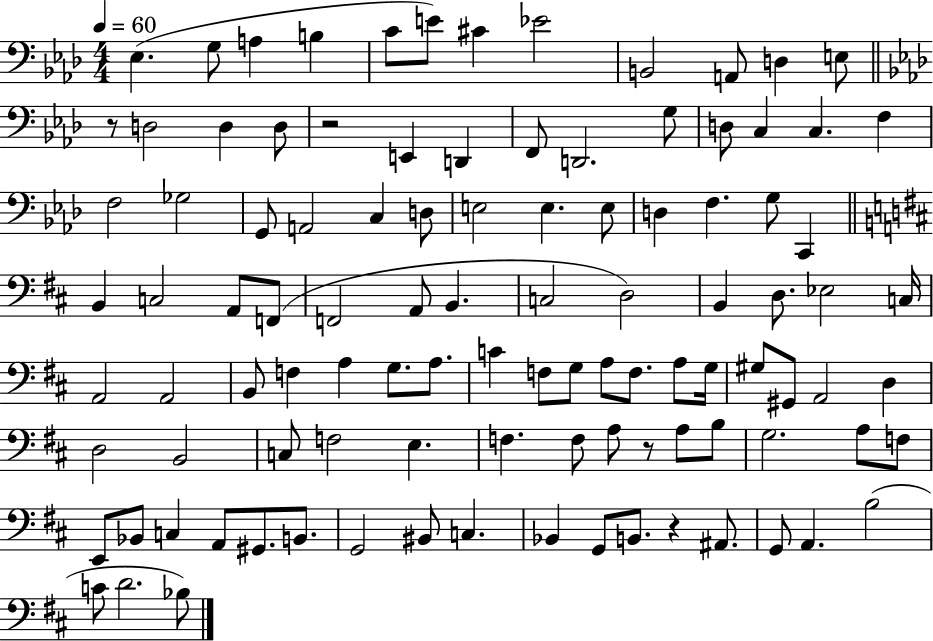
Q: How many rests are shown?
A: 4